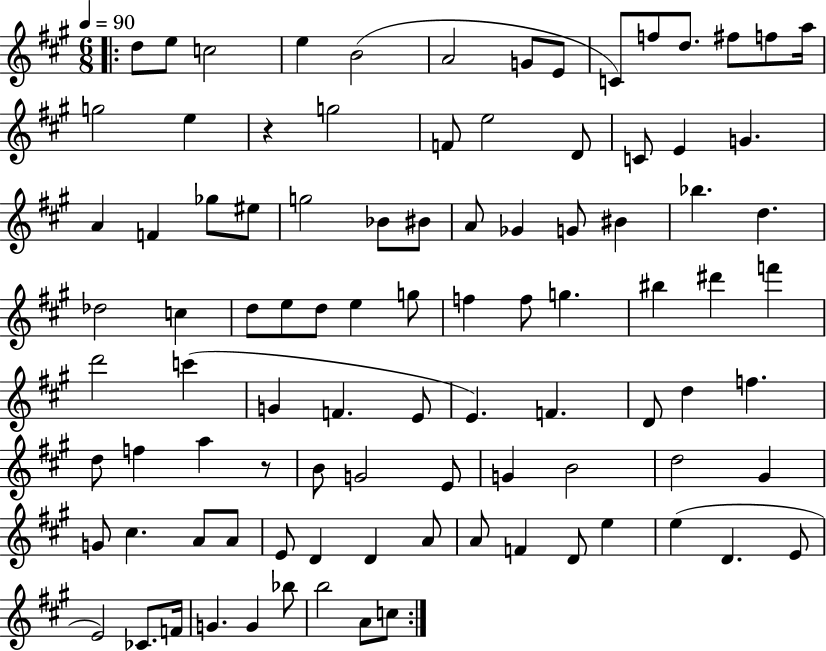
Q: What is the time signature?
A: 6/8